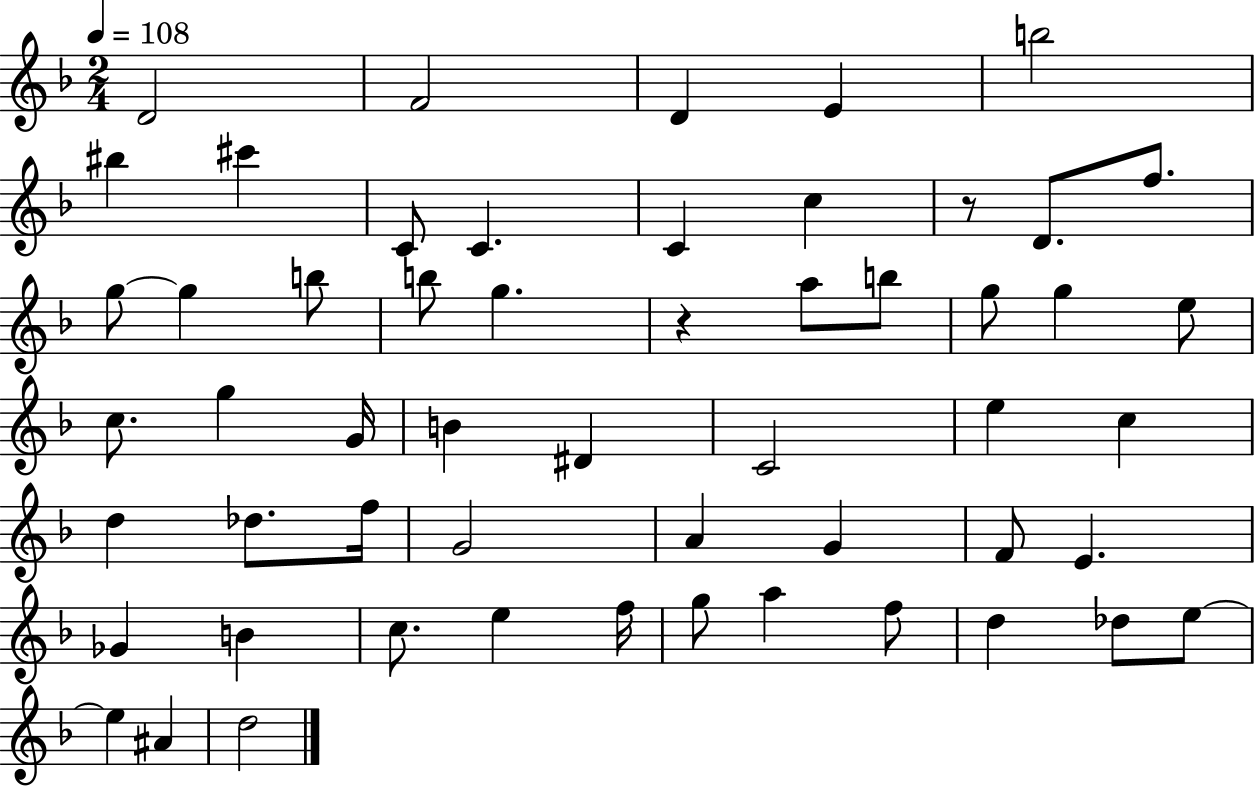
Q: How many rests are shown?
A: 2